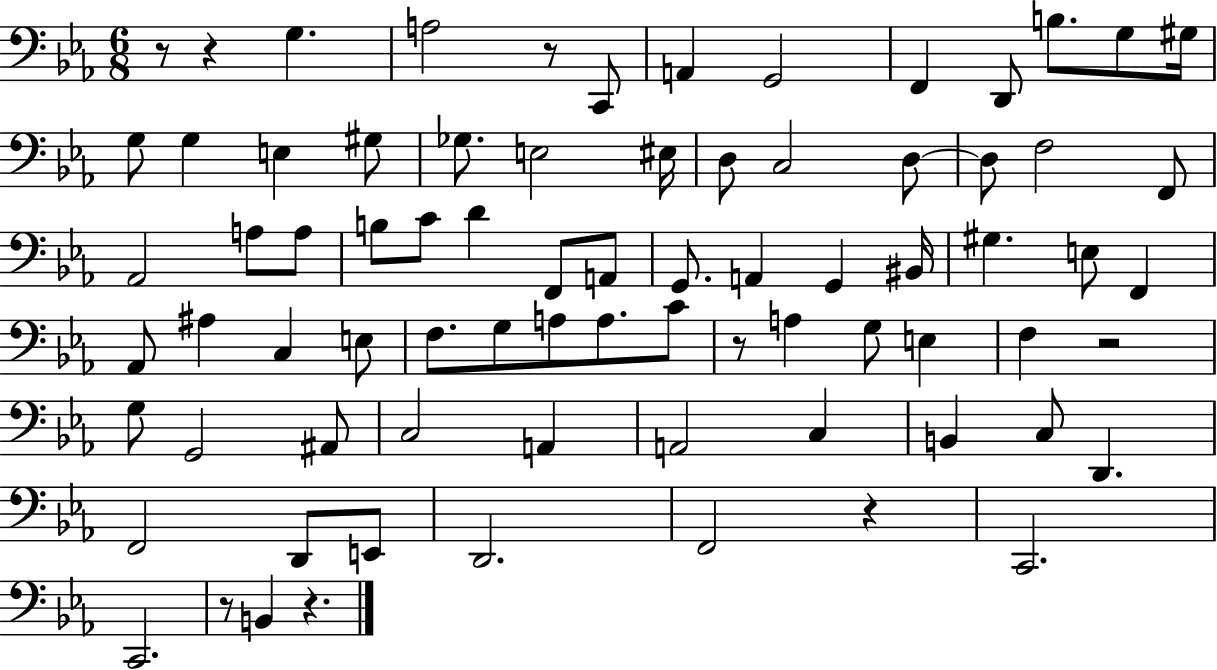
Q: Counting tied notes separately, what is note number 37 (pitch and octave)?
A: E3